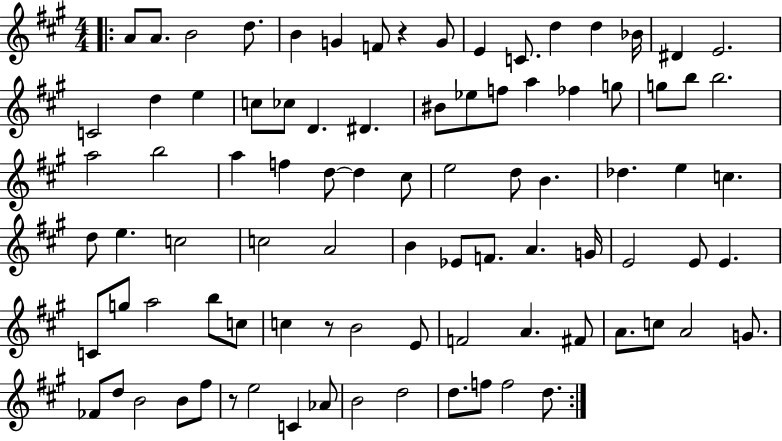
{
  \clef treble
  \numericTimeSignature
  \time 4/4
  \key a \major
  \repeat volta 2 { \bar ".|:" a'8 a'8. b'2 d''8. | b'4 g'4 f'8 r4 g'8 | e'4 c'8. d''4 d''4 bes'16 | dis'4 e'2. | \break c'2 d''4 e''4 | c''8 ces''8 d'4. dis'4. | bis'8 ees''8 f''8 a''4 fes''4 g''8 | g''8 b''8 b''2. | \break a''2 b''2 | a''4 f''4 d''8~ d''4 cis''8 | e''2 d''8 b'4. | des''4. e''4 c''4. | \break d''8 e''4. c''2 | c''2 a'2 | b'4 ees'8 f'8. a'4. g'16 | e'2 e'8 e'4. | \break c'8 g''8 a''2 b''8 c''8 | c''4 r8 b'2 e'8 | f'2 a'4. fis'8 | a'8. c''8 a'2 g'8. | \break fes'8 d''8 b'2 b'8 fis''8 | r8 e''2 c'4 aes'8 | b'2 d''2 | d''8. f''8 f''2 d''8. | \break }
}